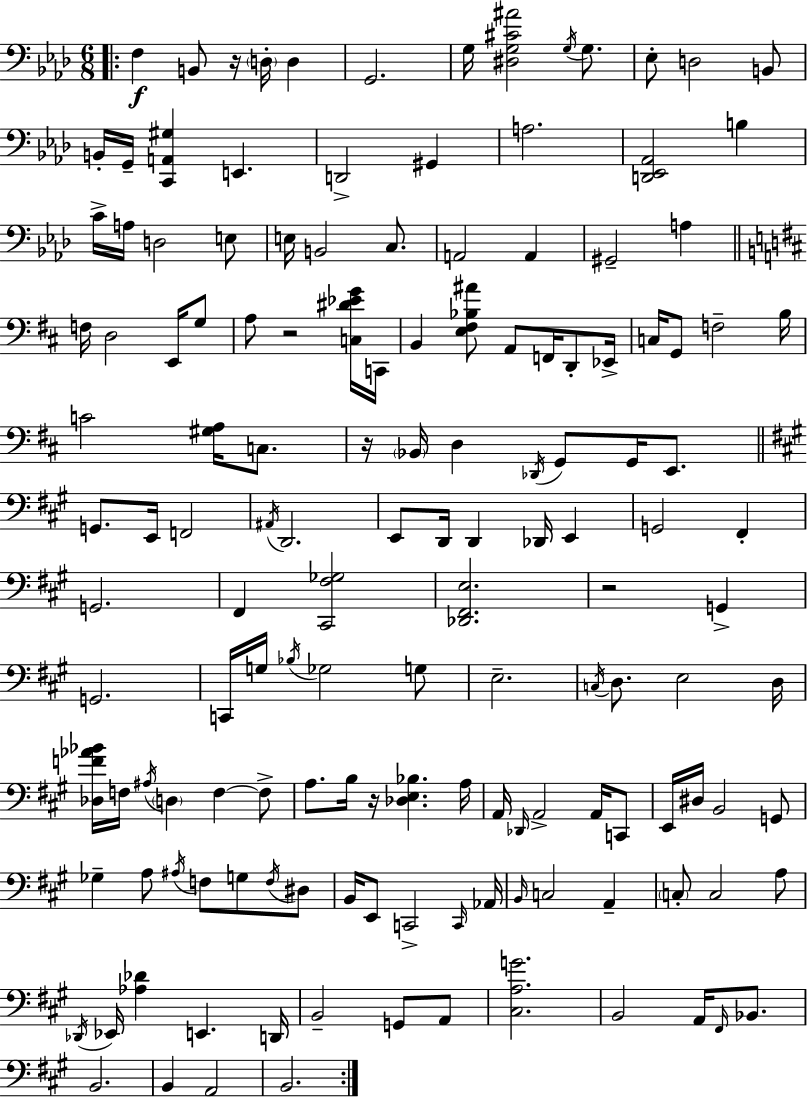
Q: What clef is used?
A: bass